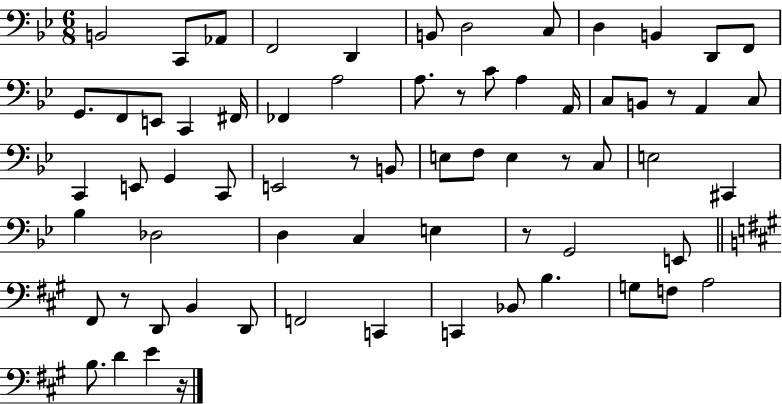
X:1
T:
M:6/8
L:1/8
K:Bb clef=bass
=B,,4 C,, _A,, | F,,4 D,,2 | =B,, D,4 C, | D,2 =B,,2 D,, F,, |
G,,3/2 F,, =E,, C,,2 ^F,,/2 | _F,,2 A,4 | A,3/2 z C A,2 A,,/2 | C, =B,, z A,,2 C, |
C,,2 =E,, G,,2 C,, | =E,,4 z =B,, | =E, F, =E,2 z C, | =E,4 ^C,,2 |
B,2 _D,4 | D,2 C,2 =E,2 | z G,,4 =E,, ||
K:A clef=bass
F,, z D,, B,,2 D,, | =F,,4 =C,,2 | =C,,2 _B,, =B,3 | =G, =F, A,4 |
B,3/2 D2 E2 z/2 |]